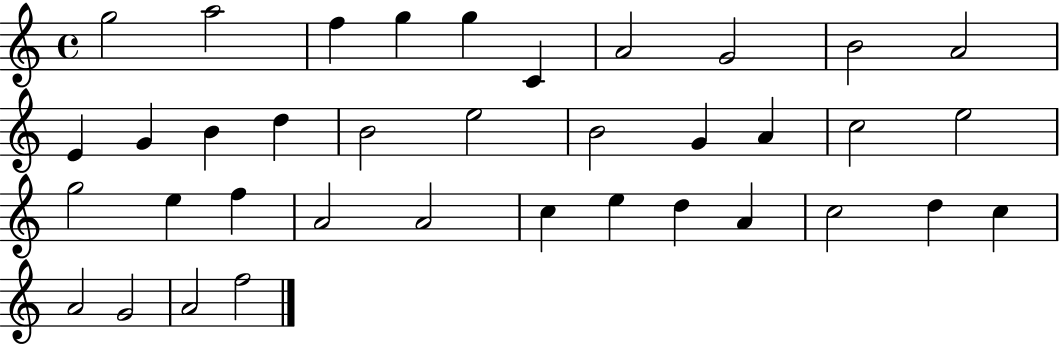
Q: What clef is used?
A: treble